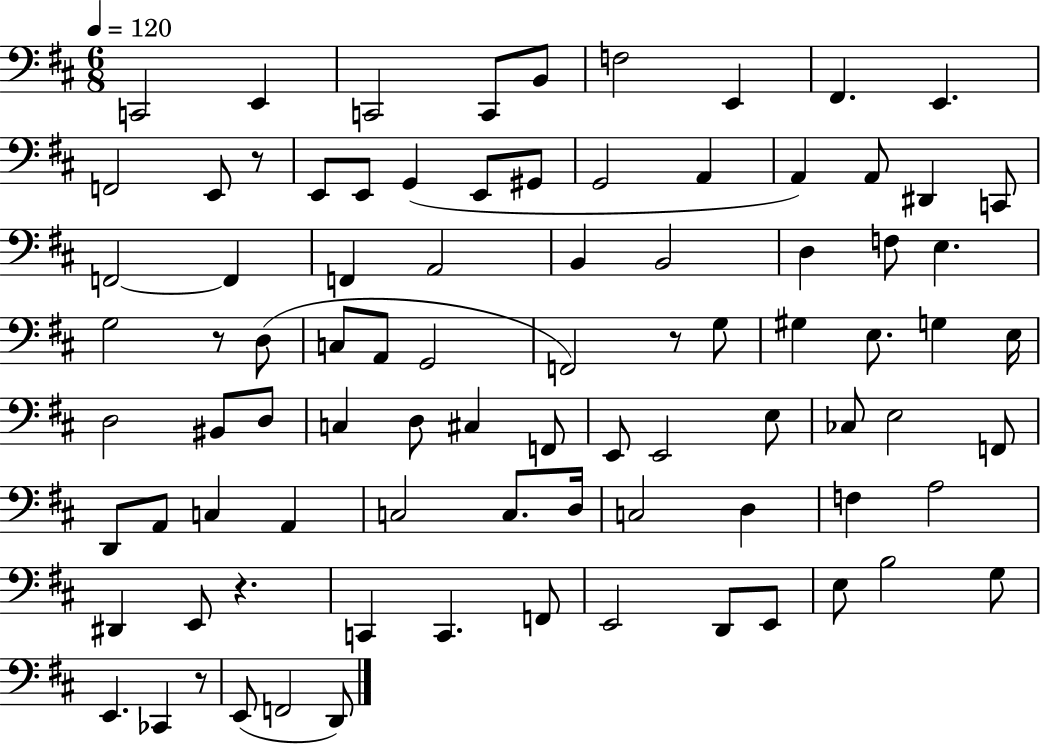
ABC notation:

X:1
T:
M:6/8
L:1/8
Q:1/4=120
K:D clef=bass
=C,,4 E,,2 | =C,,4 =C,, B,, | =F,4 E,,2 | F,,3 E,,3 |
=F,,4 E,, z | E,, E,, (G,,2 E,, ^G,, | G,,4 A,,2 | A,,2) A,, ^D,,2 =C,, |
=F,,4- =F,,2 | =F,,2 A,,4 | B,,2 B,,4 | D,2 =F, E,3 |
G,4 z (D, | =C, A,, G,,4 | =F,,4) z G, | ^G,2 E,3/2 =G,2 E,/2 |
D,4 ^B,, D, | =C,2 D, ^C,2 =F,, | E,, E,,4 E, | _C, E,4 =F,, |
D,, A,, =C,2 A,,2 | =C,4 =C,3/2 D,/2 | =C,4 D,2 | =F,2 A,4 |
^D,,2 E,, z3 | =C,,2 =C,,3 =F,, | E,,4 D,, E,, | E, B,4 G, |
E,,3 _C,,2 z | (E,, =F,,4 D,,) |]